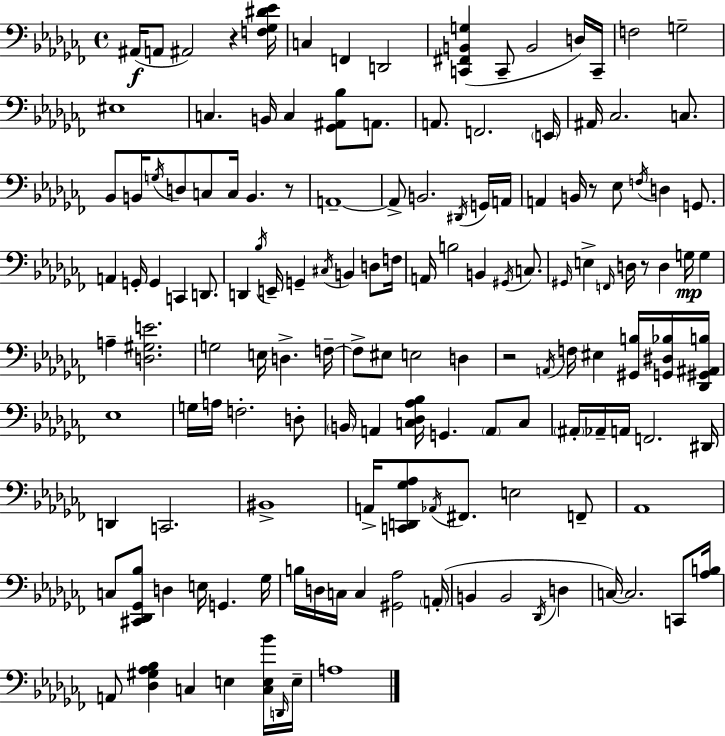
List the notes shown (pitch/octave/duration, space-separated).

A#2/s A2/e A#2/h R/q [F3,Gb3,D#4,Eb4]/s C3/q F2/q D2/h [C2,F#2,B2,G3]/q C2/e B2/h D3/s C2/s F3/h G3/h E#3/w C3/q. B2/s C3/q [Gb2,A#2,Bb3]/e A2/e. A2/e. F2/h. E2/s A#2/s Cb3/h. C3/e. Bb2/e B2/s {G3/s} D3/e C3/e C3/s B2/q. R/e A2/w A2/e B2/h. {D#2/s} G2/s A2/s A2/q B2/s R/e Eb3/e {F3/s} D3/q G2/e. A2/q G2/s G2/q C2/q D2/e. D2/q {Bb3/s} E2/s G2/q {C#3/s} B2/q D3/e F3/s A2/s B3/h B2/q {G#2/s} C3/e. {G#2/s} E3/q {F2/s} D3/s R/e D3/q G3/s G3/q A3/q [D3,G#3,E4]/h. G3/h E3/s D3/q. F3/s F3/e E#3/e E3/h D3/q R/h {A2/s} F3/s E#3/q [G#2,B3]/s [G2,D#3,Bb3]/s [Db2,G#2,A#2,B3]/s Eb3/w G3/s A3/s F3/h. D3/e B2/s A2/q [C3,Db3,Ab3,Bb3]/s G2/q. A2/e C3/e A#2/s Ab2/s A2/s F2/h. D#2/s D2/q C2/h. B#2/w A2/s [C2,D2,Gb3,Ab3]/e {Ab2/s} F#2/e. E3/h F2/e Ab2/w C3/e [C#2,Db2,Gb2,Bb3]/e D3/q E3/s G2/q. Gb3/s B3/s D3/s C3/s C3/q [G#2,Ab3]/h A2/s B2/q B2/h {Db2/s} D3/q C3/s C3/h. C2/e [Ab3,B3]/s A2/e [Db3,G#3,Ab3,Bb3]/q C3/q E3/q [C3,E3,Bb4]/s {D2/s} E3/s A3/w